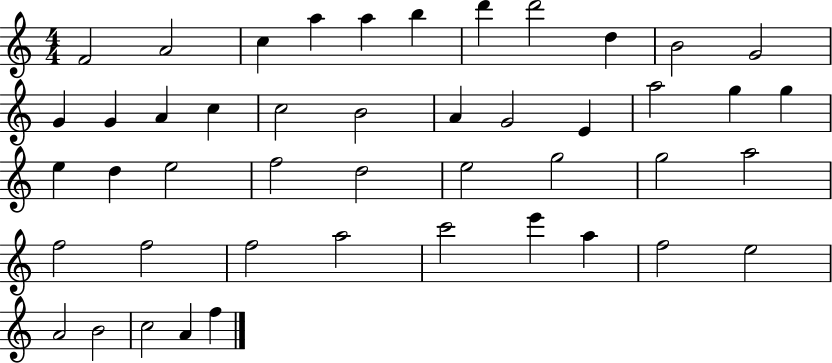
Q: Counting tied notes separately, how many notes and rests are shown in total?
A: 46